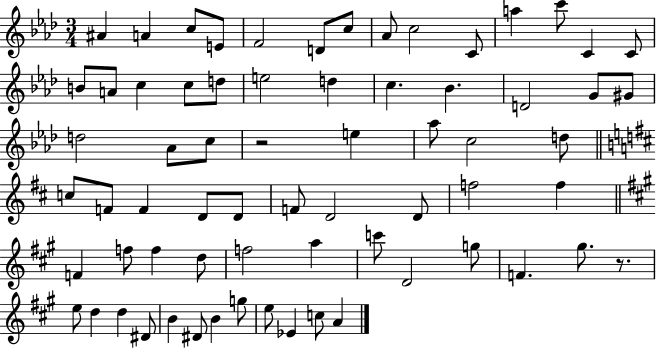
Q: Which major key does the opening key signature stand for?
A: Ab major